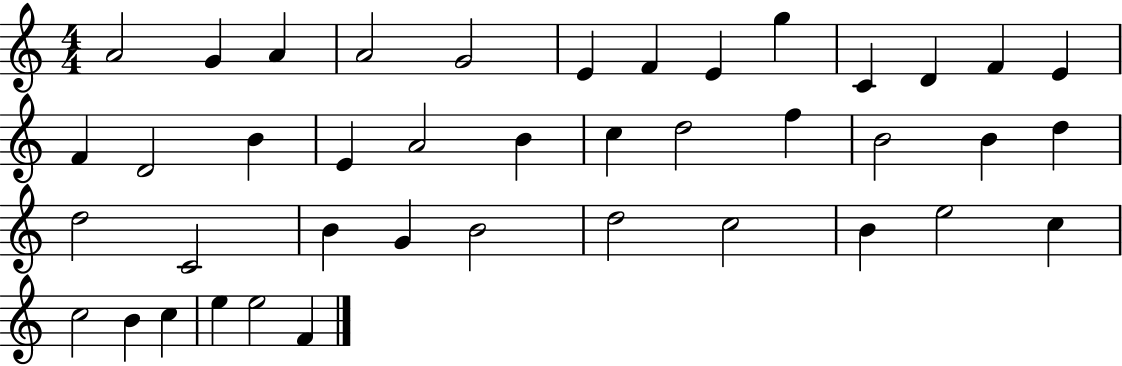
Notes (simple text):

A4/h G4/q A4/q A4/h G4/h E4/q F4/q E4/q G5/q C4/q D4/q F4/q E4/q F4/q D4/h B4/q E4/q A4/h B4/q C5/q D5/h F5/q B4/h B4/q D5/q D5/h C4/h B4/q G4/q B4/h D5/h C5/h B4/q E5/h C5/q C5/h B4/q C5/q E5/q E5/h F4/q